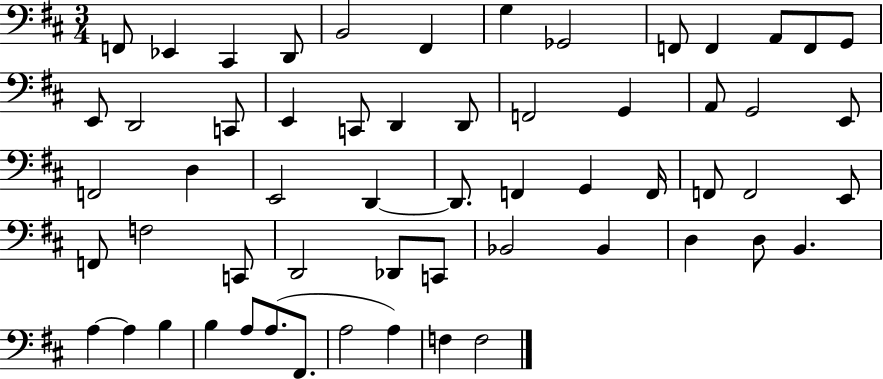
{
  \clef bass
  \numericTimeSignature
  \time 3/4
  \key d \major
  f,8 ees,4 cis,4 d,8 | b,2 fis,4 | g4 ges,2 | f,8 f,4 a,8 f,8 g,8 | \break e,8 d,2 c,8 | e,4 c,8 d,4 d,8 | f,2 g,4 | a,8 g,2 e,8 | \break f,2 d4 | e,2 d,4~ | d,8. f,4 g,4 f,16 | f,8 f,2 e,8 | \break f,8 f2 c,8 | d,2 des,8 c,8 | bes,2 bes,4 | d4 d8 b,4. | \break a4~ a4 b4 | b4 a8 a8.( fis,8. | a2 a4) | f4 f2 | \break \bar "|."
}